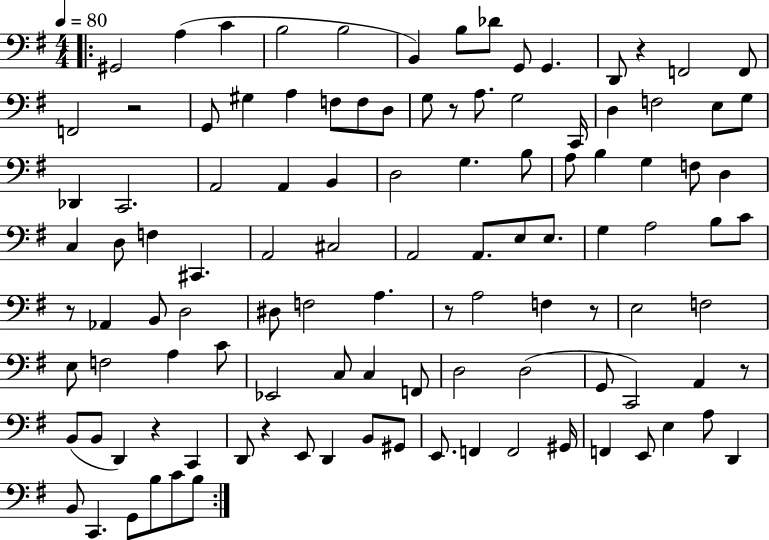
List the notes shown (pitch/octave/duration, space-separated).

G#2/h A3/q C4/q B3/h B3/h B2/q B3/e Db4/e G2/e G2/q. D2/e R/q F2/h F2/e F2/h R/h G2/e G#3/q A3/q F3/e F3/e D3/e G3/e R/e A3/e. G3/h C2/s D3/q F3/h E3/e G3/e Db2/q C2/h. A2/h A2/q B2/q D3/h G3/q. B3/e A3/e B3/q G3/q F3/e D3/q C3/q D3/e F3/q C#2/q. A2/h C#3/h A2/h A2/e. E3/e E3/e. G3/q A3/h B3/e C4/e R/e Ab2/q B2/e D3/h D#3/e F3/h A3/q. R/e A3/h F3/q R/e E3/h F3/h E3/e F3/h A3/q C4/e Eb2/h C3/e C3/q F2/e D3/h D3/h G2/e C2/h A2/q R/e B2/e B2/e D2/q R/q C2/q D2/e R/q E2/e D2/q B2/e G#2/e E2/e. F2/q F2/h G#2/s F2/q E2/e E3/q A3/e D2/q B2/e C2/q. G2/e B3/e C4/e B3/e